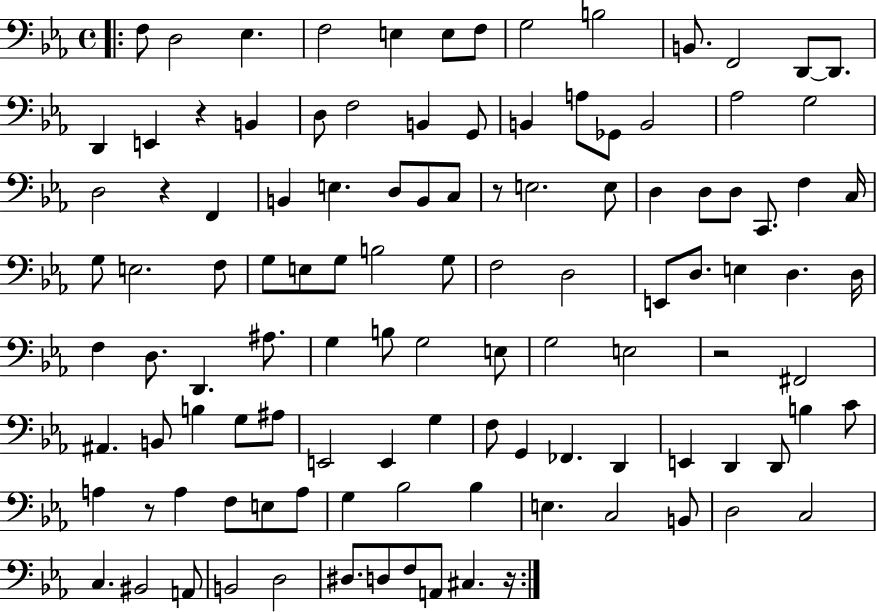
{
  \clef bass
  \time 4/4
  \defaultTimeSignature
  \key ees \major
  \repeat volta 2 { \bar ".|:" f8 d2 ees4. | f2 e4 e8 f8 | g2 b2 | b,8. f,2 d,8~ d,8. | \break d,4 e,4 r4 b,4 | d8 f2 b,4 g,8 | b,4 a8 ges,8 b,2 | aes2 g2 | \break d2 r4 f,4 | b,4 e4. d8 b,8 c8 | r8 e2. e8 | d4 d8 d8 c,8. f4 c16 | \break g8 e2. f8 | g8 e8 g8 b2 g8 | f2 d2 | e,8 d8. e4 d4. d16 | \break f4 d8. d,4. ais8. | g4 b8 g2 e8 | g2 e2 | r2 fis,2 | \break ais,4. b,8 b4 g8 ais8 | e,2 e,4 g4 | f8 g,4 fes,4. d,4 | e,4 d,4 d,8 b4 c'8 | \break a4 r8 a4 f8 e8 a8 | g4 bes2 bes4 | e4. c2 b,8 | d2 c2 | \break c4. bis,2 a,8 | b,2 d2 | dis8. d8 f8 a,8 cis4. r16 | }
}